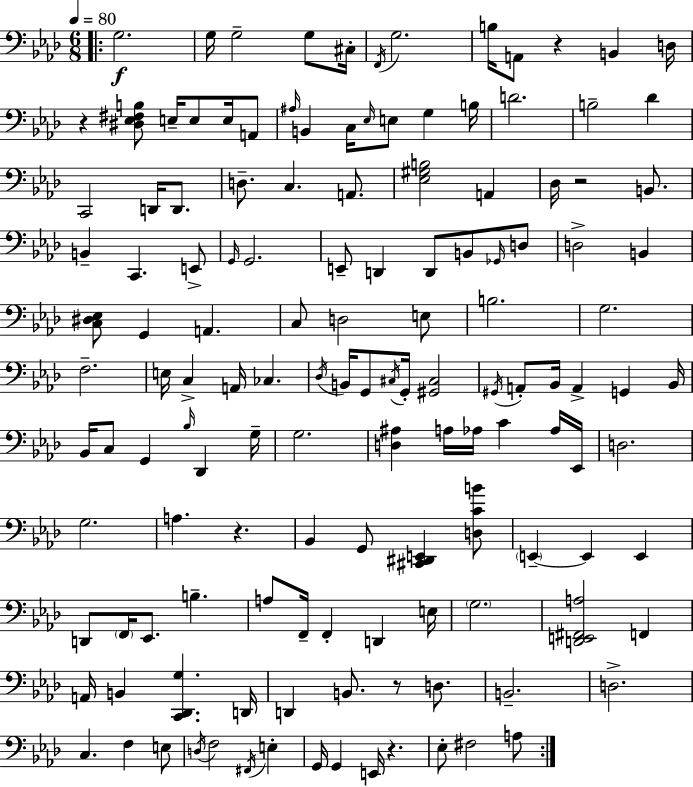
G3/h. G3/s G3/h G3/e C#3/s {F2/s} G3/h. B3/s A2/e R/q B2/q D3/s R/q [D#3,Eb3,F#3,B3]/e E3/s E3/e E3/s A2/e {A#3/s} B2/q C3/s {Eb3/s} E3/e G3/q B3/s D4/h. B3/h Db4/q C2/h D2/s D2/e. D3/e. C3/q. A2/e. [Eb3,G#3,B3]/h A2/q Db3/s R/h B2/e. B2/q C2/q. E2/e {G2/s} G2/h. E2/e D2/q D2/e B2/e {Gb2/s} D3/e D3/h B2/q [C3,D#3,Eb3]/e G2/q A2/q. C3/e D3/h E3/e B3/h. G3/h. F3/h. E3/s C3/q A2/s Cb3/q. {Db3/s} B2/s G2/e {C#3/s} G2/s [G#2,C#3]/h {G#2/s} A2/e Bb2/s A2/q G2/q Bb2/s Bb2/s C3/e G2/q {Bb3/s} Db2/q G3/s G3/h. [D3,A#3]/q A3/s Ab3/s C4/q Ab3/s Eb2/s D3/h. G3/h. A3/q. R/q. Bb2/q G2/e [C#2,D#2,E2]/q [D3,C4,B4]/e E2/q E2/q E2/q D2/e F2/s Eb2/e. B3/q. A3/e F2/s F2/q D2/q E3/s G3/h. [D2,E2,F#2,A3]/h F2/q A2/s B2/q [C2,Db2,G3]/q. D2/s D2/q B2/e. R/e D3/e. B2/h. D3/h. C3/q. F3/q E3/e {D3/s} F3/h {F#2/s} E3/q G2/s G2/q E2/s R/q. Eb3/e F#3/h A3/e